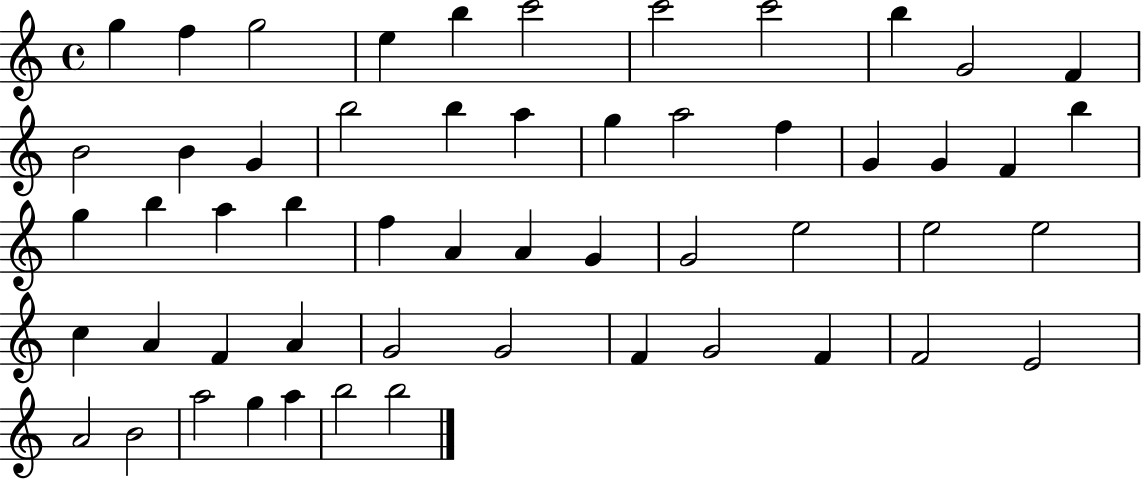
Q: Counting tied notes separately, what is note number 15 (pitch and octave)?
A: B5